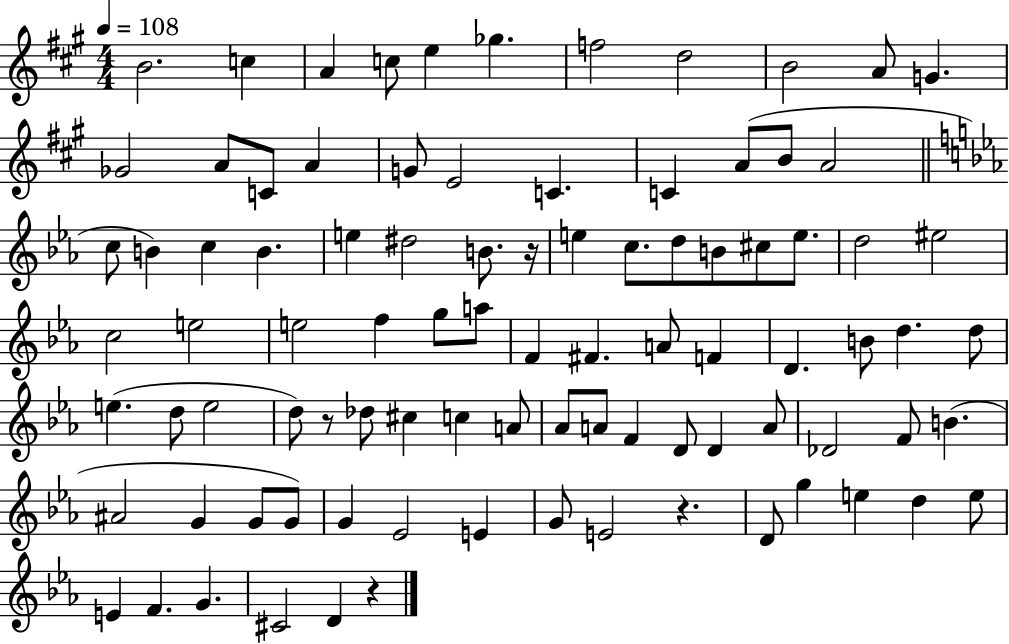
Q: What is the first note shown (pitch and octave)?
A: B4